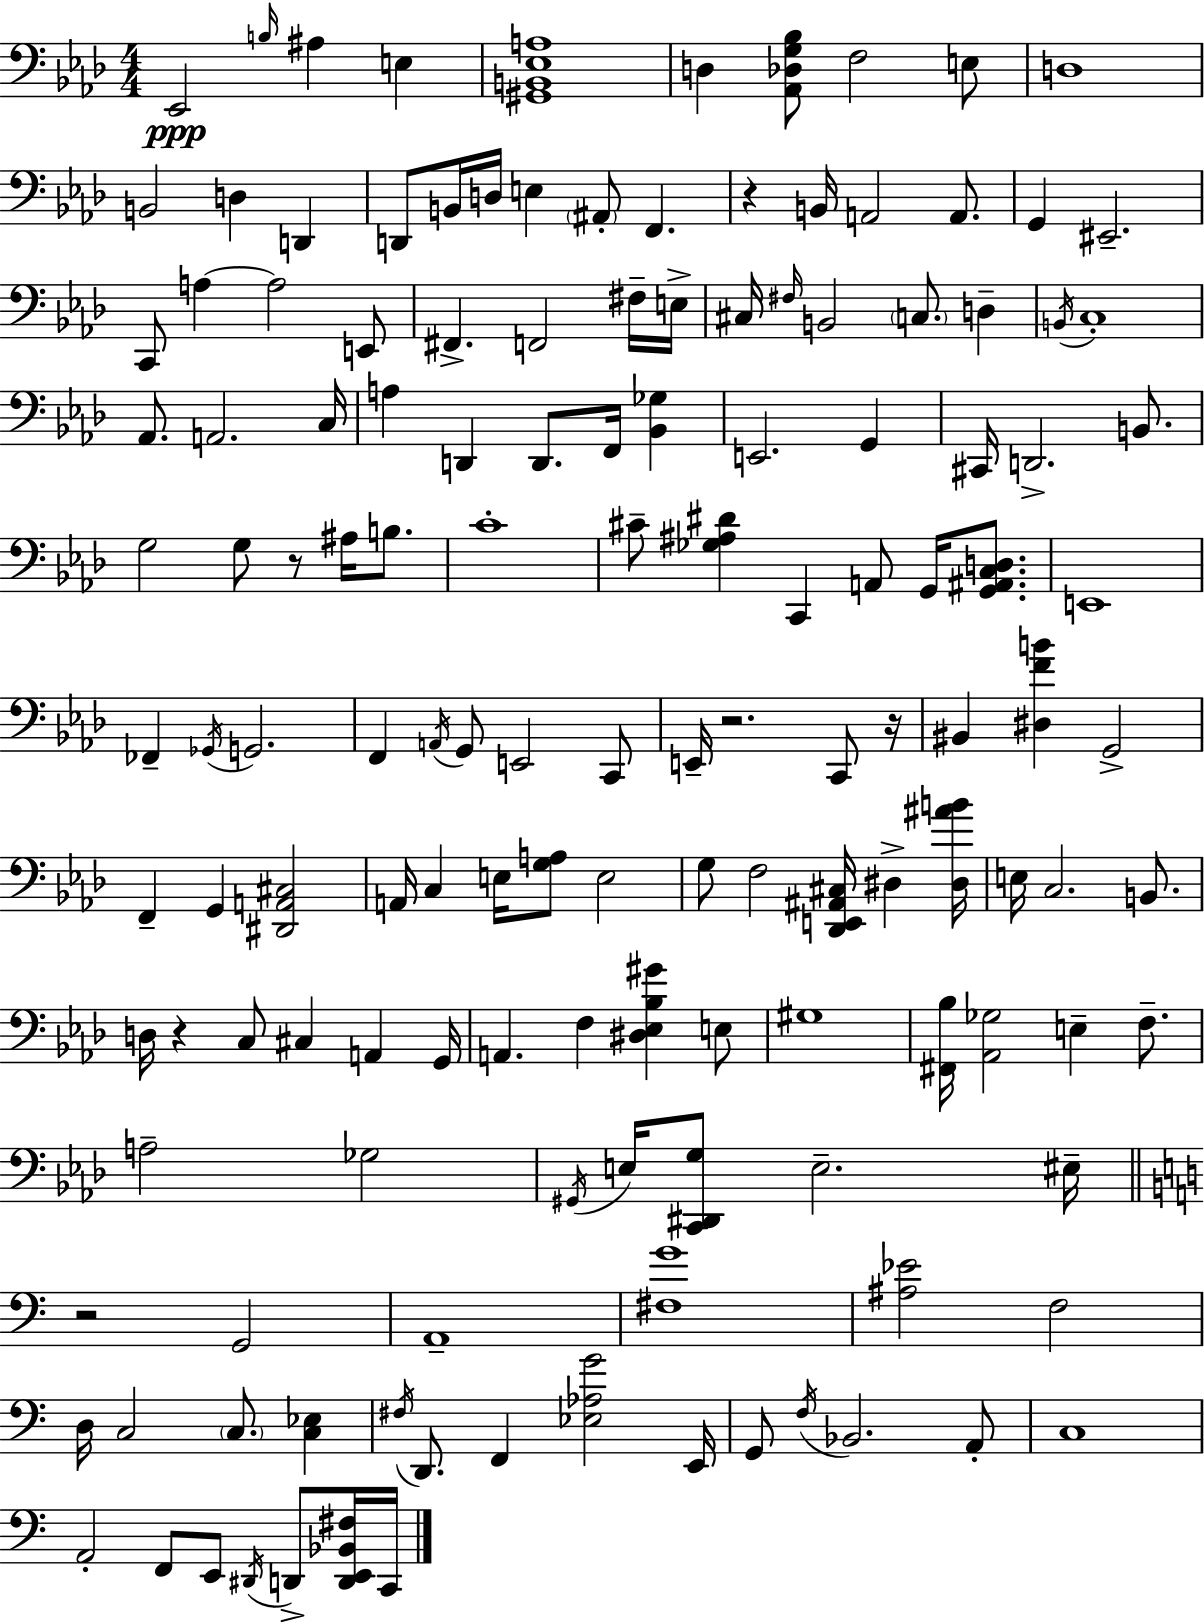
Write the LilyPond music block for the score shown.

{
  \clef bass
  \numericTimeSignature
  \time 4/4
  \key f \minor
  ees,2\ppp \grace { b16 } ais4 e4 | <gis, b, ees a>1 | d4 <aes, des g bes>8 f2 e8 | d1 | \break b,2 d4 d,4 | d,8 b,16 d16 e4 \parenthesize ais,8-. f,4. | r4 b,16 a,2 a,8. | g,4 eis,2.-- | \break c,8 a4~ a2 e,8 | fis,4.-> f,2 fis16-- e16-> | cis16 \grace { fis16 } b,2 \parenthesize c8. d4-- | \acciaccatura { b,16 } c1-. | \break aes,8. a,2. c16 | a4 d,4 d,8. f,16 <bes, ges>4 | e,2. g,4 | cis,16 d,2.-> b,8. | \break g2 g8 r8 ais16 b8. | c'1-. | cis'8-- <ges ais dis'>4 c,4 a,8 g,16 <g, ais, c d>8. | e,1 | \break fes,4-- \acciaccatura { ges,16 } g,2. | f,4 \acciaccatura { a,16 } g,8 e,2 c,8 | e,16-- r2. c,8 r16 | bis,4 <dis f' b'>4 g,2-> | \break f,4-- g,4 <dis, a, cis>2 | a,16 c4 e16 <g a>8 e2 | g8 f2 <des, e, ais, cis>16 dis4-> <dis ais' b'>16 | e16 c2. b,8. | \break d16 r4 c8 cis4 a,4 g,16 | a,4. f4 <dis ees bes gis'>4 e8 | gis1 | <fis, bes>16 <aes, ges>2 e4-- f8.-- | \break a2-- ges2 | \acciaccatura { gis,16 } e16 <c, dis, g>8 e2.-- eis16-- | \bar "||" \break \key a \minor r2 g,2 | a,1-- | <fis g'>1 | <ais ees'>2 f2 | \break d16 c2 \parenthesize c8. <c ees>4 | \acciaccatura { fis16 } d,8. f,4 <ees aes g'>2 e,16 | g,8 \acciaccatura { f16 } bes,2. a,8-. | c1 | \break a,2-. f,8 e,8 \acciaccatura { dis,16 } d,8-> <d, e, bes, fis>16 c,16 | \bar "|."
}